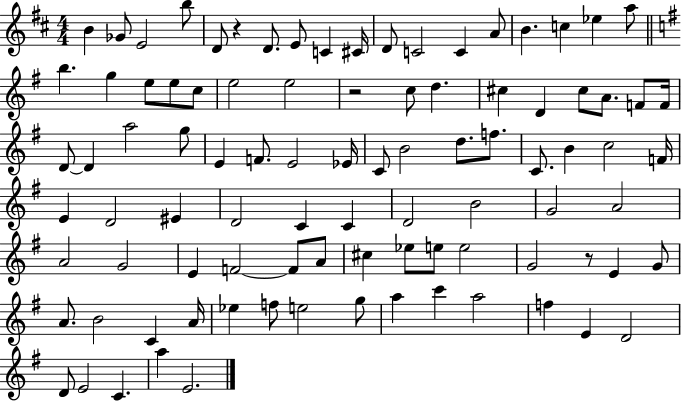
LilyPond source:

{
  \clef treble
  \numericTimeSignature
  \time 4/4
  \key d \major
  b'4 ges'8 e'2 b''8 | d'8 r4 d'8. e'8 c'4 cis'16 | d'8 c'2 c'4 a'8 | b'4. c''4 ees''4 a''8 | \break \bar "||" \break \key e \minor b''4. g''4 e''8 e''8 c''8 | e''2 e''2 | r2 c''8 d''4. | cis''4 d'4 cis''8 a'8. f'8 f'16 | \break d'8~ d'4 a''2 g''8 | e'4 f'8. e'2 ees'16 | c'8 b'2 d''8. f''8. | c'8. b'4 c''2 f'16 | \break e'4 d'2 eis'4 | d'2 c'4 c'4 | d'2 b'2 | g'2 a'2 | \break a'2 g'2 | e'4 f'2~ f'8 a'8 | cis''4 ees''8 e''8 e''2 | g'2 r8 e'4 g'8 | \break a'8. b'2 c'4 a'16 | ees''4 f''8 e''2 g''8 | a''4 c'''4 a''2 | f''4 e'4 d'2 | \break d'8 e'2 c'4. | a''4 e'2. | \bar "|."
}